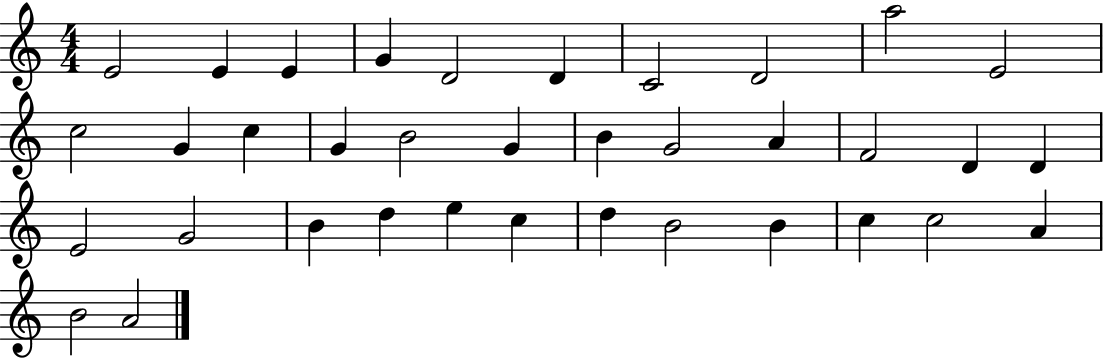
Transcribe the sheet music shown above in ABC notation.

X:1
T:
M:4/4
L:1/8
K:C
E4 E2 E2 | G2 D4 D2 | C4 D4 | a4 E4 |
c4 G2 c2 | G2 B4 G2 | B2 G4 A2 | F4 D2 D2 |
E4 G4 | B2 d2 e2 c2 | d2 B4 B2 | c2 c4 A2 |
B4 A4 |]